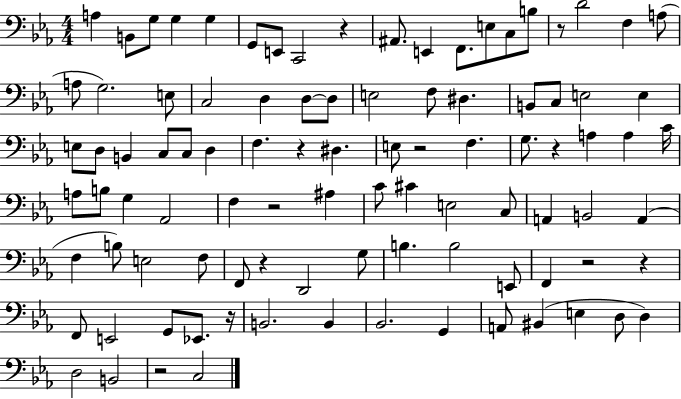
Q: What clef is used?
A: bass